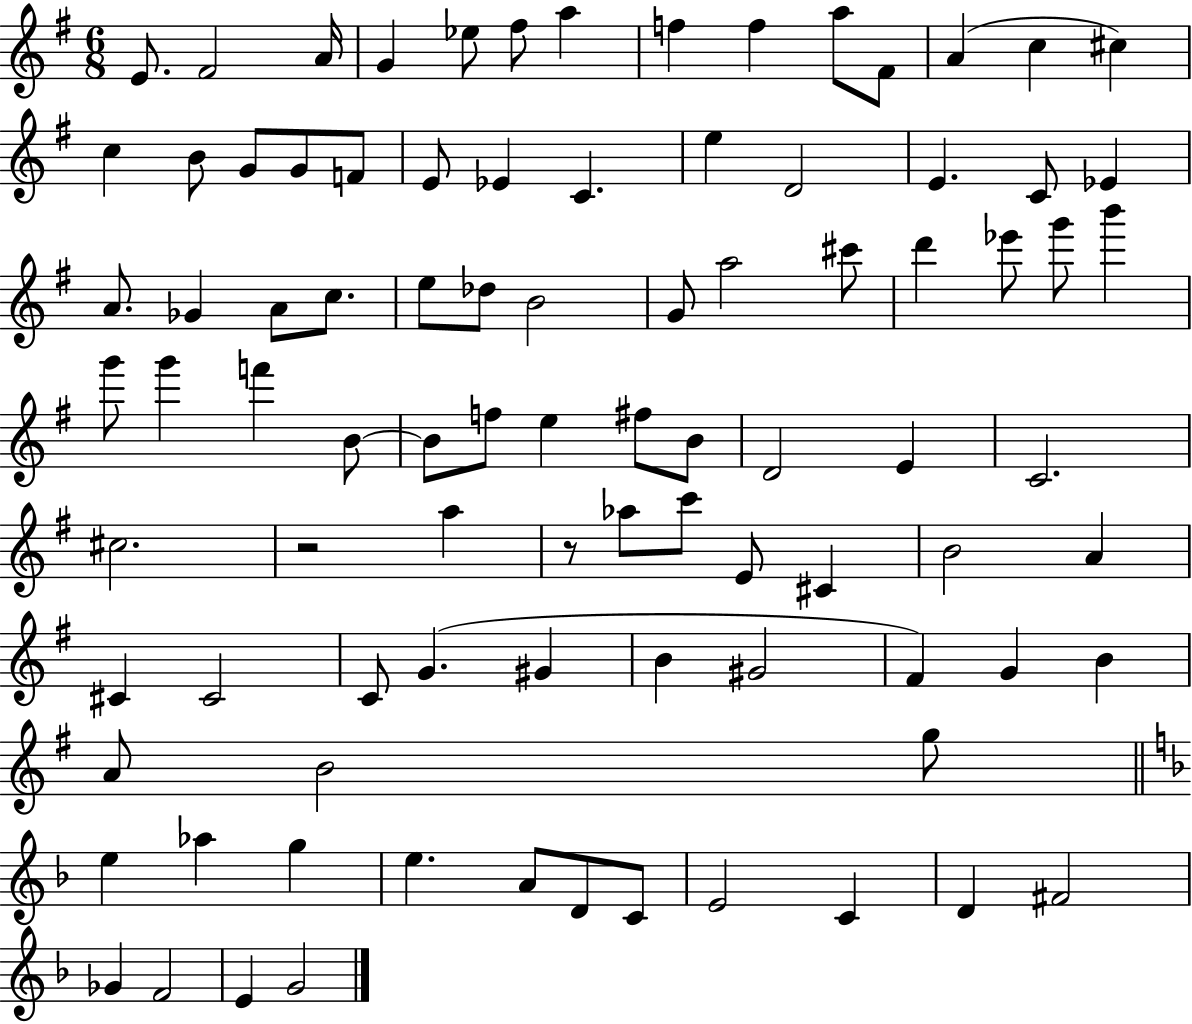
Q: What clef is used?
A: treble